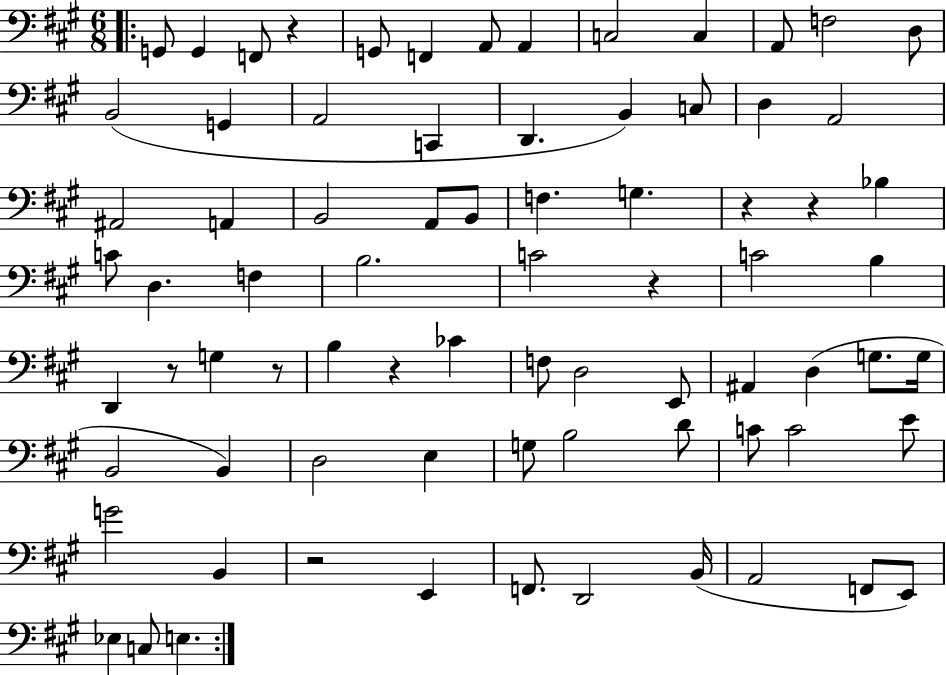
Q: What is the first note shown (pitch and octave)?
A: G2